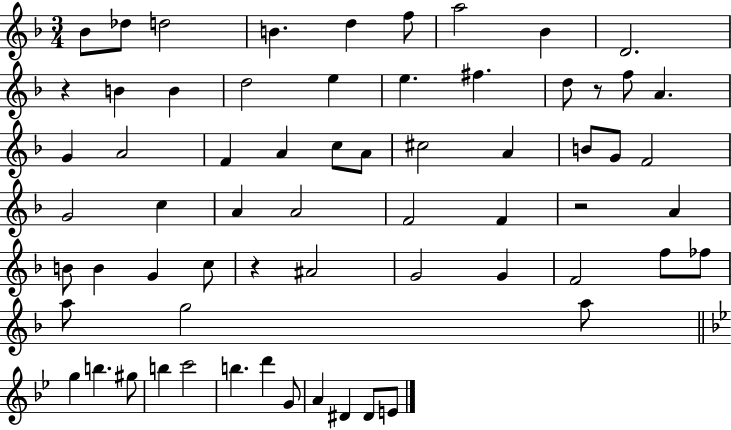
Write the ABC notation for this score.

X:1
T:
M:3/4
L:1/8
K:F
B _d =d4 | =B3 d2 f | a4 B2 | D6 |
z2 =B2 =B2 | d4 e2 | e3 ^f3 | d z f A3 |
G2 A4 | F2 A2 c A | ^c4 A2 | =B G F4 |
G4 c2 | A2 A4 | F4 F2 | z4 A2 |
=B =B2 G2 c | z2 ^A4 | G4 G2 | F4 f _f |
a g4 a ||
K:Bb
g2 =b3 ^g | =b2 c'4 | =b3 d'2 G | A2 ^D2 ^D =E |]